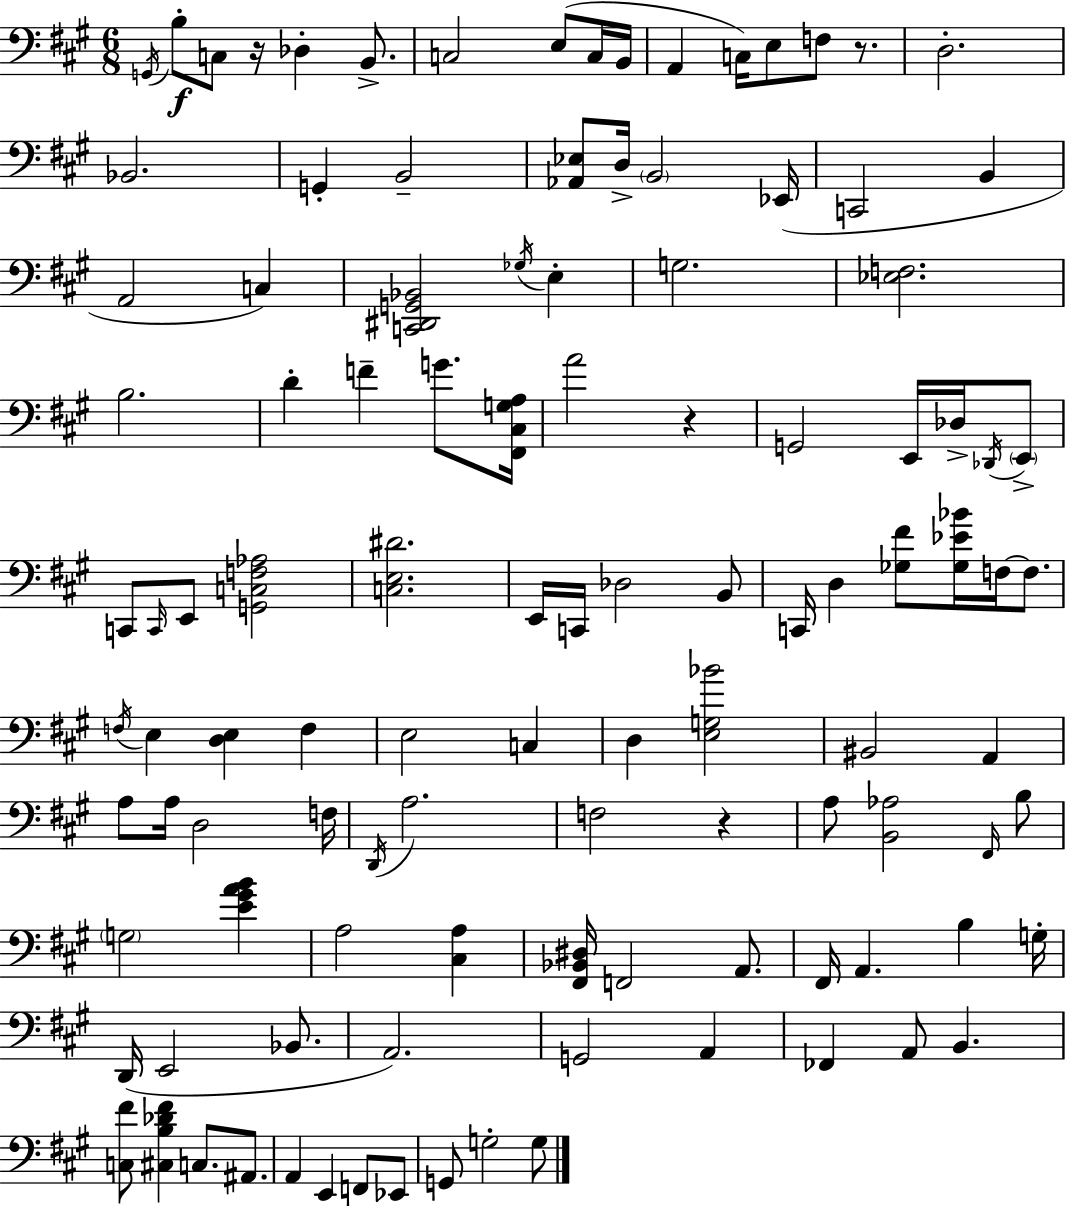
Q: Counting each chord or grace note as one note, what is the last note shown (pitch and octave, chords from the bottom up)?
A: G3